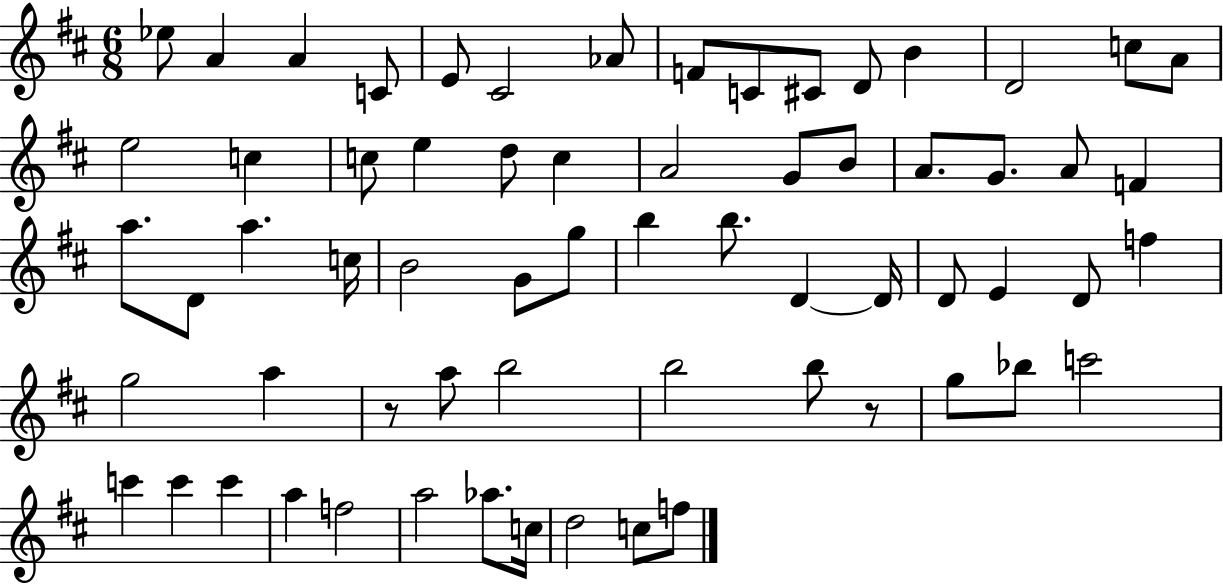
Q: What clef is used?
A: treble